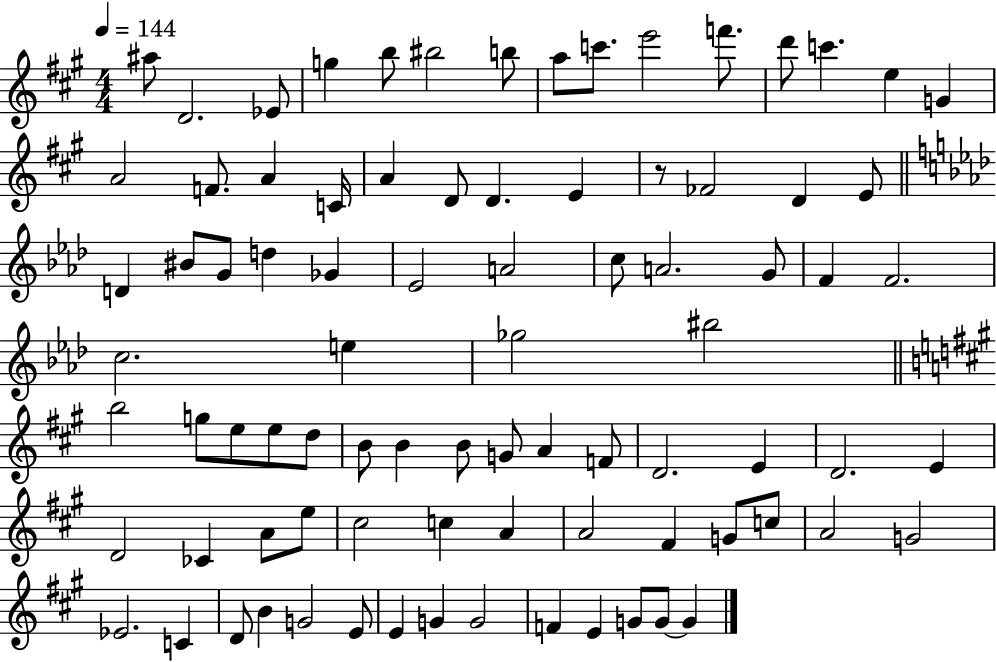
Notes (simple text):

A#5/e D4/h. Eb4/e G5/q B5/e B#5/h B5/e A5/e C6/e. E6/h F6/e. D6/e C6/q. E5/q G4/q A4/h F4/e. A4/q C4/s A4/q D4/e D4/q. E4/q R/e Fb4/h D4/q E4/e D4/q B#4/e G4/e D5/q Gb4/q Eb4/h A4/h C5/e A4/h. G4/e F4/q F4/h. C5/h. E5/q Gb5/h B#5/h B5/h G5/e E5/e E5/e D5/e B4/e B4/q B4/e G4/e A4/q F4/e D4/h. E4/q D4/h. E4/q D4/h Cb4/q A4/e E5/e C#5/h C5/q A4/q A4/h F#4/q G4/e C5/e A4/h G4/h Eb4/h. C4/q D4/e B4/q G4/h E4/e E4/q G4/q G4/h F4/q E4/q G4/e G4/e G4/q